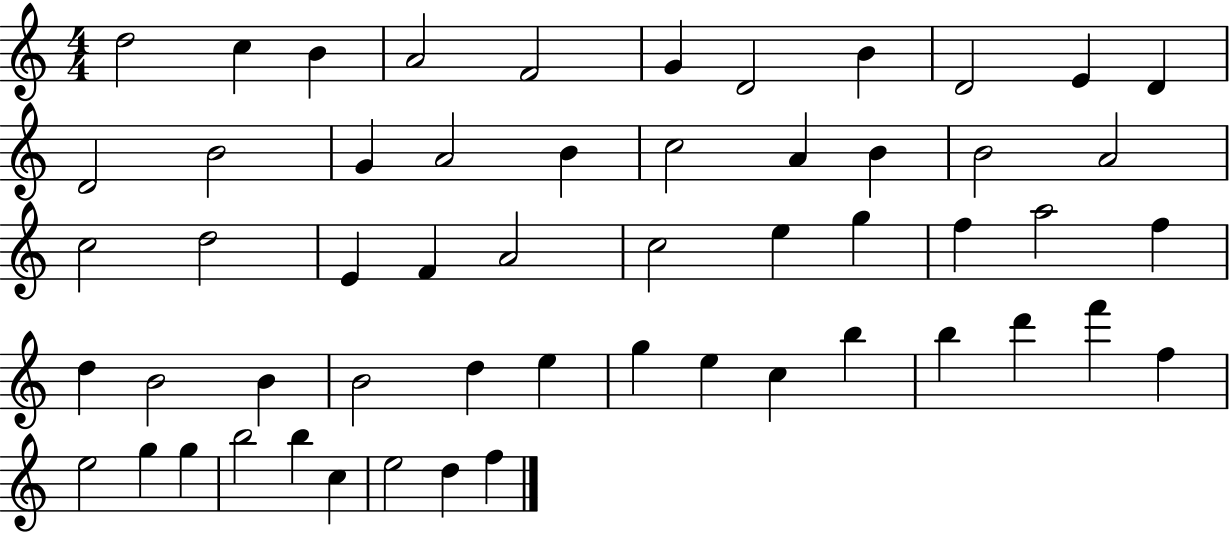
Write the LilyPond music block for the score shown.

{
  \clef treble
  \numericTimeSignature
  \time 4/4
  \key c \major
  d''2 c''4 b'4 | a'2 f'2 | g'4 d'2 b'4 | d'2 e'4 d'4 | \break d'2 b'2 | g'4 a'2 b'4 | c''2 a'4 b'4 | b'2 a'2 | \break c''2 d''2 | e'4 f'4 a'2 | c''2 e''4 g''4 | f''4 a''2 f''4 | \break d''4 b'2 b'4 | b'2 d''4 e''4 | g''4 e''4 c''4 b''4 | b''4 d'''4 f'''4 f''4 | \break e''2 g''4 g''4 | b''2 b''4 c''4 | e''2 d''4 f''4 | \bar "|."
}